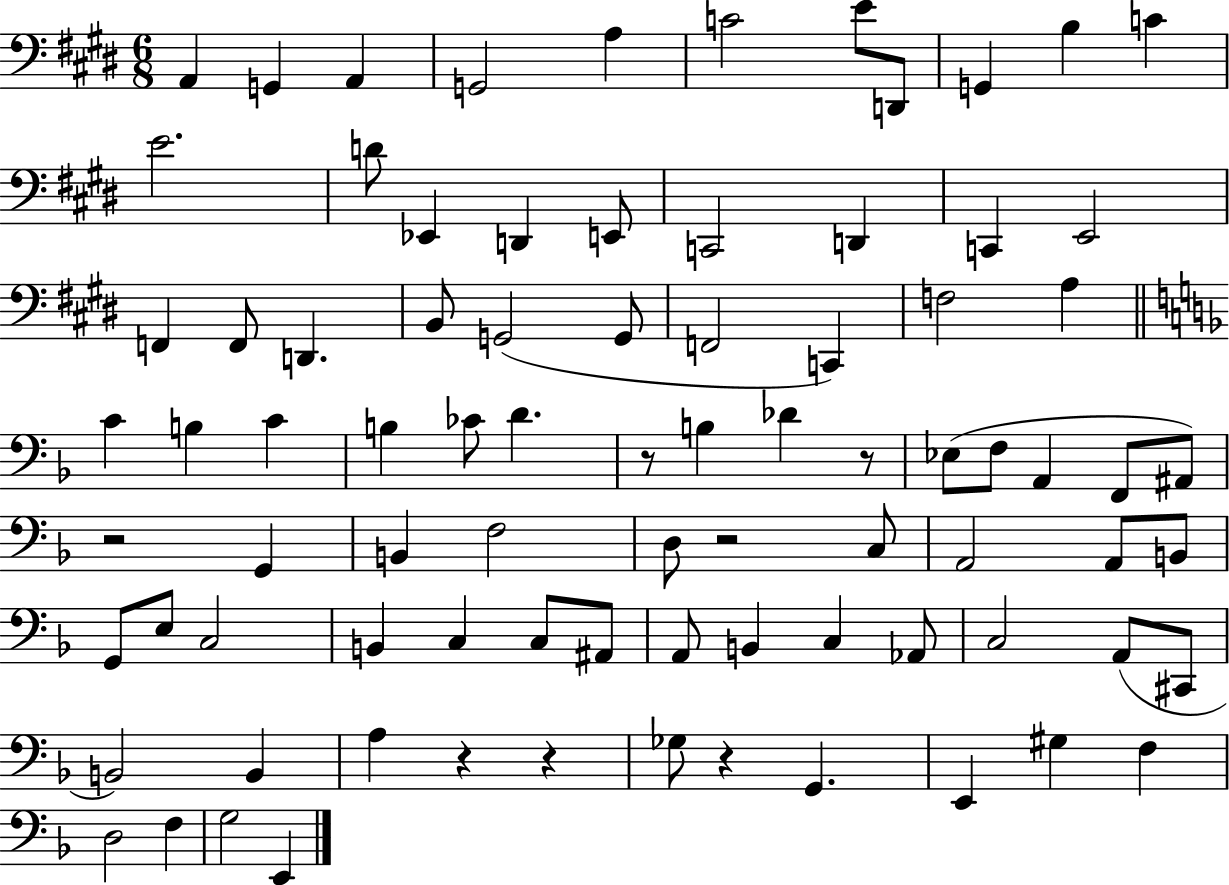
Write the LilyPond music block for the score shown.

{
  \clef bass
  \numericTimeSignature
  \time 6/8
  \key e \major
  a,4 g,4 a,4 | g,2 a4 | c'2 e'8 d,8 | g,4 b4 c'4 | \break e'2. | d'8 ees,4 d,4 e,8 | c,2 d,4 | c,4 e,2 | \break f,4 f,8 d,4. | b,8 g,2( g,8 | f,2 c,4) | f2 a4 | \break \bar "||" \break \key d \minor c'4 b4 c'4 | b4 ces'8 d'4. | r8 b4 des'4 r8 | ees8( f8 a,4 f,8 ais,8) | \break r2 g,4 | b,4 f2 | d8 r2 c8 | a,2 a,8 b,8 | \break g,8 e8 c2 | b,4 c4 c8 ais,8 | a,8 b,4 c4 aes,8 | c2 a,8( cis,8 | \break b,2) b,4 | a4 r4 r4 | ges8 r4 g,4. | e,4 gis4 f4 | \break d2 f4 | g2 e,4 | \bar "|."
}